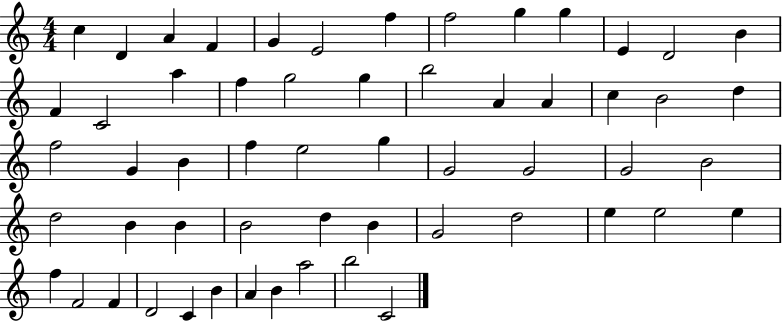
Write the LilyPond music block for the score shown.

{
  \clef treble
  \numericTimeSignature
  \time 4/4
  \key c \major
  c''4 d'4 a'4 f'4 | g'4 e'2 f''4 | f''2 g''4 g''4 | e'4 d'2 b'4 | \break f'4 c'2 a''4 | f''4 g''2 g''4 | b''2 a'4 a'4 | c''4 b'2 d''4 | \break f''2 g'4 b'4 | f''4 e''2 g''4 | g'2 g'2 | g'2 b'2 | \break d''2 b'4 b'4 | b'2 d''4 b'4 | g'2 d''2 | e''4 e''2 e''4 | \break f''4 f'2 f'4 | d'2 c'4 b'4 | a'4 b'4 a''2 | b''2 c'2 | \break \bar "|."
}